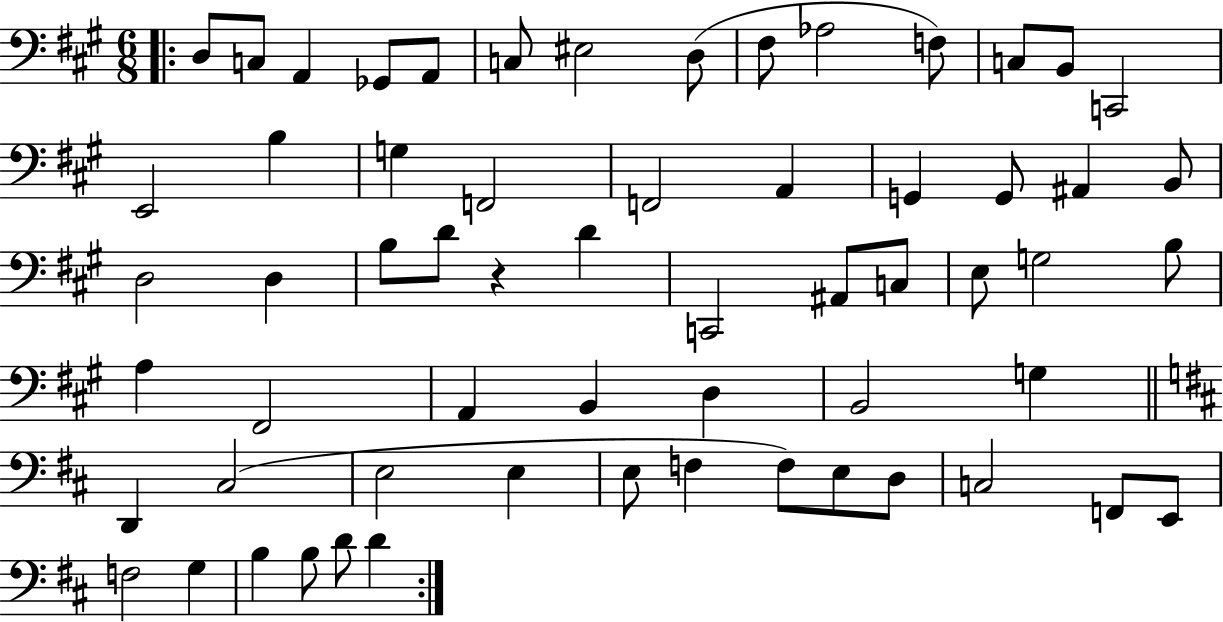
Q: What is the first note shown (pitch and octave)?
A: D3